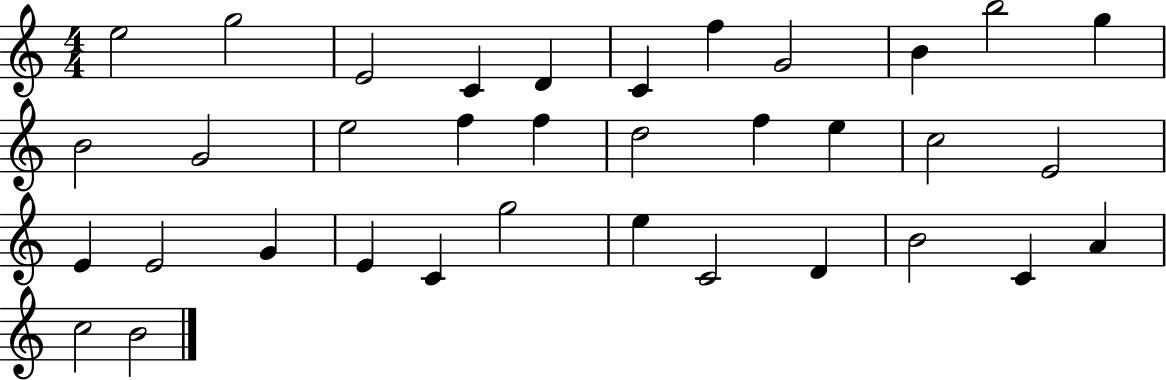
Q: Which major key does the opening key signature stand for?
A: C major